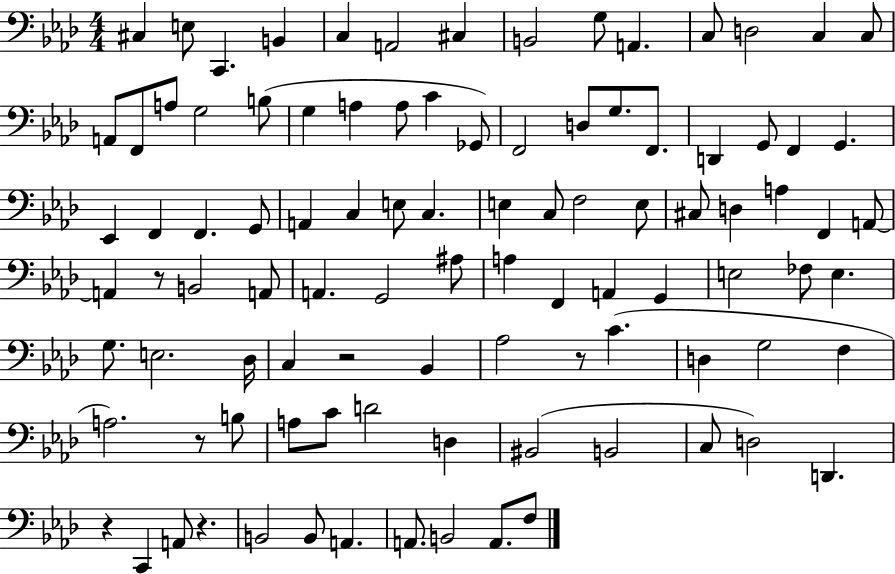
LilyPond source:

{
  \clef bass
  \numericTimeSignature
  \time 4/4
  \key aes \major
  cis4 e8 c,4. b,4 | c4 a,2 cis4 | b,2 g8 a,4. | c8 d2 c4 c8 | \break a,8 f,8 a8 g2 b8( | g4 a4 a8 c'4 ges,8) | f,2 d8 g8. f,8. | d,4 g,8 f,4 g,4. | \break ees,4 f,4 f,4. g,8 | a,4 c4 e8 c4. | e4 c8 f2 e8 | cis8 d4 a4 f,4 a,8~ | \break a,4 r8 b,2 a,8 | a,4. g,2 ais8 | a4 f,4 a,4 g,4 | e2 fes8 e4. | \break g8. e2. des16 | c4 r2 bes,4 | aes2 r8 c'4.( | d4 g2 f4 | \break a2.) r8 b8 | a8 c'8 d'2 d4 | bis,2( b,2 | c8 d2) d,4. | \break r4 c,4 a,8 r4. | b,2 b,8 a,4. | a,8. b,2 a,8. f8 | \bar "|."
}